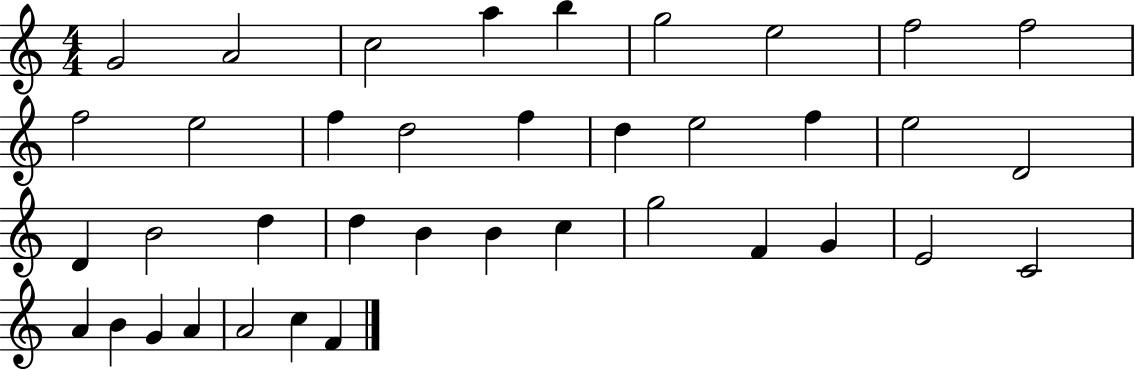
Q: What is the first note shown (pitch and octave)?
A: G4